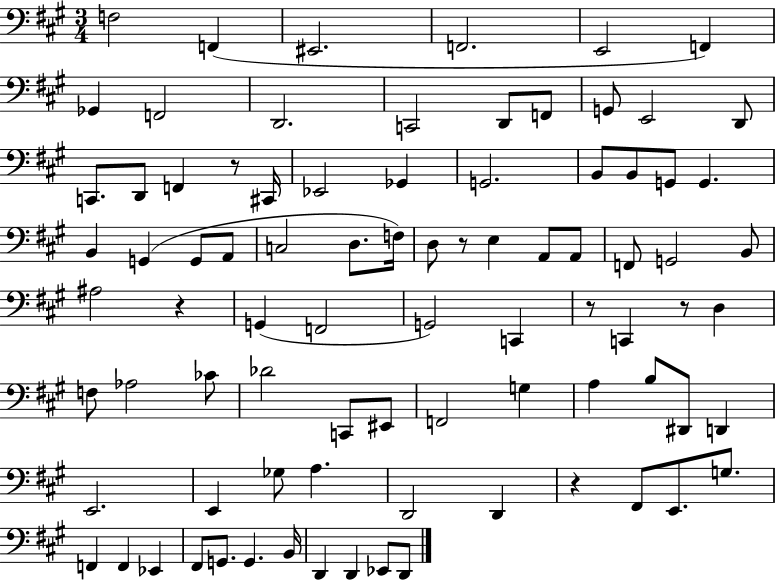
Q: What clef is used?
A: bass